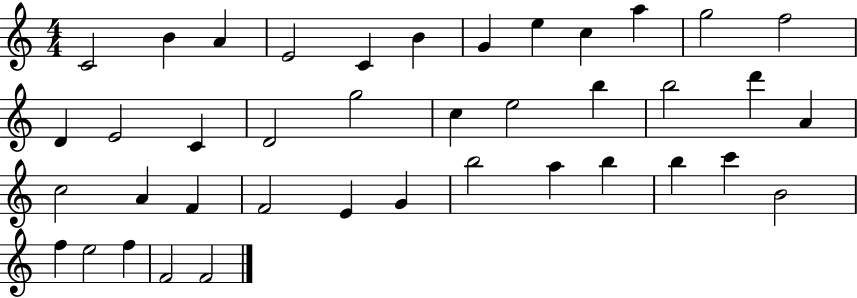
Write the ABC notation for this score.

X:1
T:
M:4/4
L:1/8
K:C
C4 B2 A2 | E4 C2 B2 | G2 e2 c2 a2 | g4 f4 |
D2 E4 C2 | D4 g4 | c2 e4 b2 | b4 d'2 A2 |
c4 A2 F2 | F4 E2 G2 | b4 a2 b2 | b2 c'2 B4 |
f2 e4 f2 | F4 F4 |]